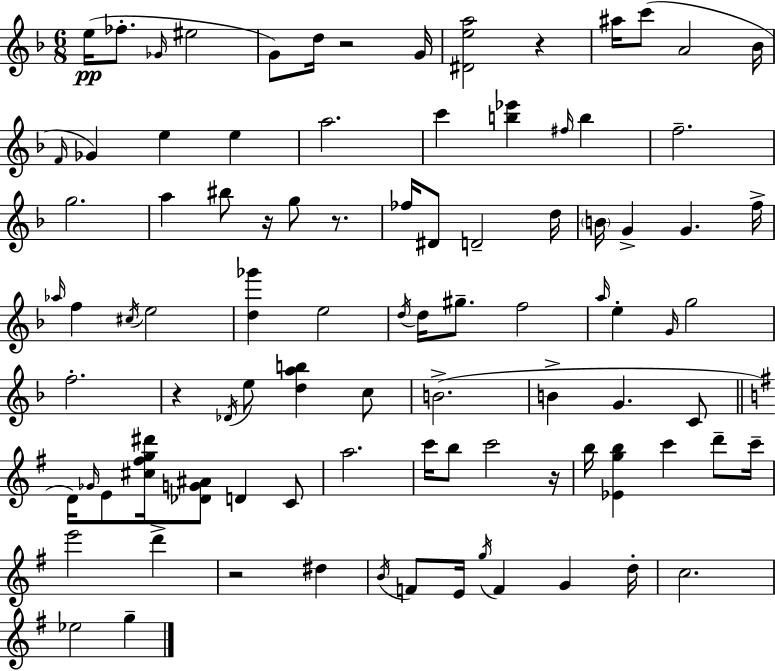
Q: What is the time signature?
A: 6/8